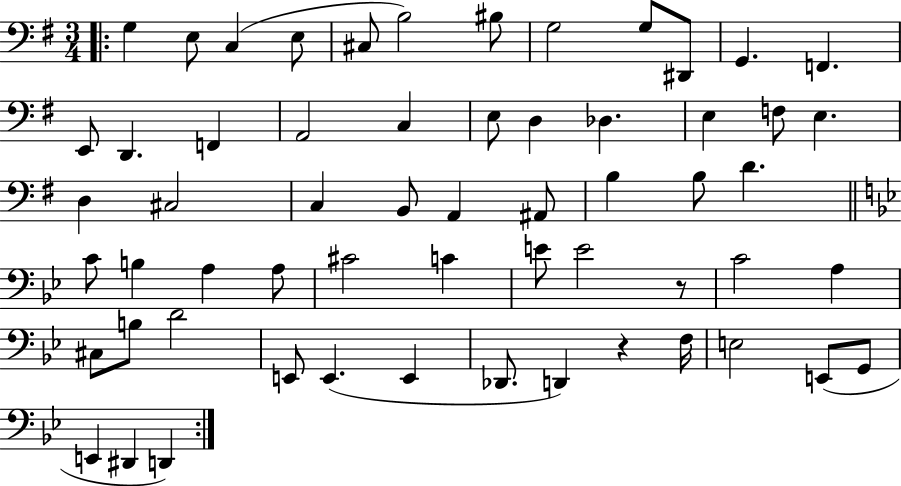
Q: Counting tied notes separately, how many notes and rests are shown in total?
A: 59